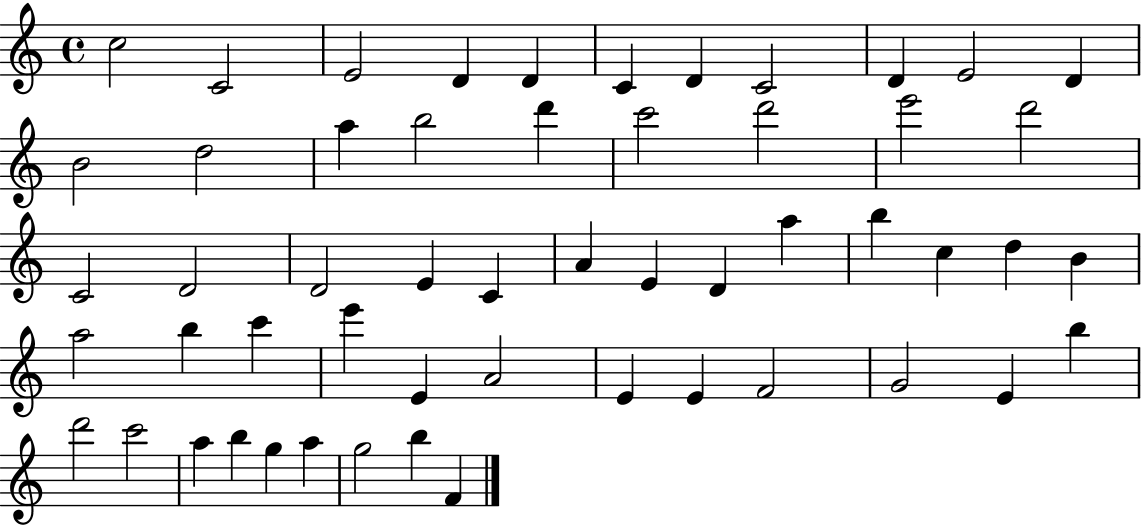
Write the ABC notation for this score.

X:1
T:
M:C
L:1/8
K:C
c4 C4 | E4 D2 D2 | C2 D2 C4 | D2 E4 D2 |
B4 d4 | a2 b4 d'2 | c'4 d'4 | e'4 d'4 |
C4 D4 | D4 E2 C2 | A2 E2 D2 a2 | b2 c2 d2 B2 |
a4 b2 c'2 | e'2 E2 A4 | E2 E2 F4 | G4 E2 b2 |
d'4 c'4 | a2 b2 g2 a2 | g4 b2 F2 |]